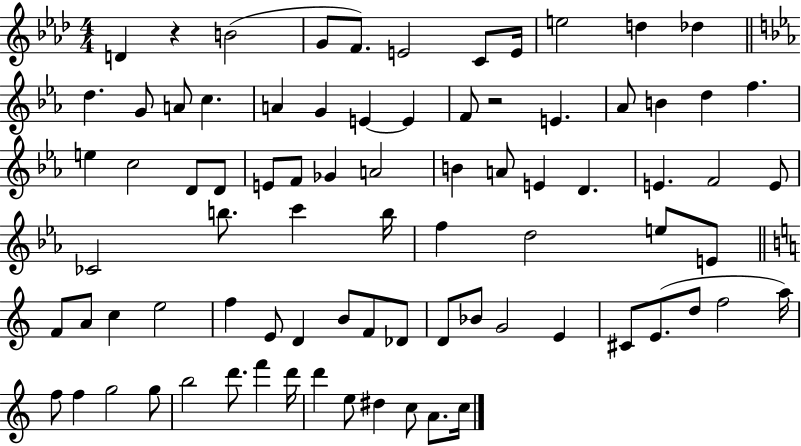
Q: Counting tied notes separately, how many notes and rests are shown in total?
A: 82